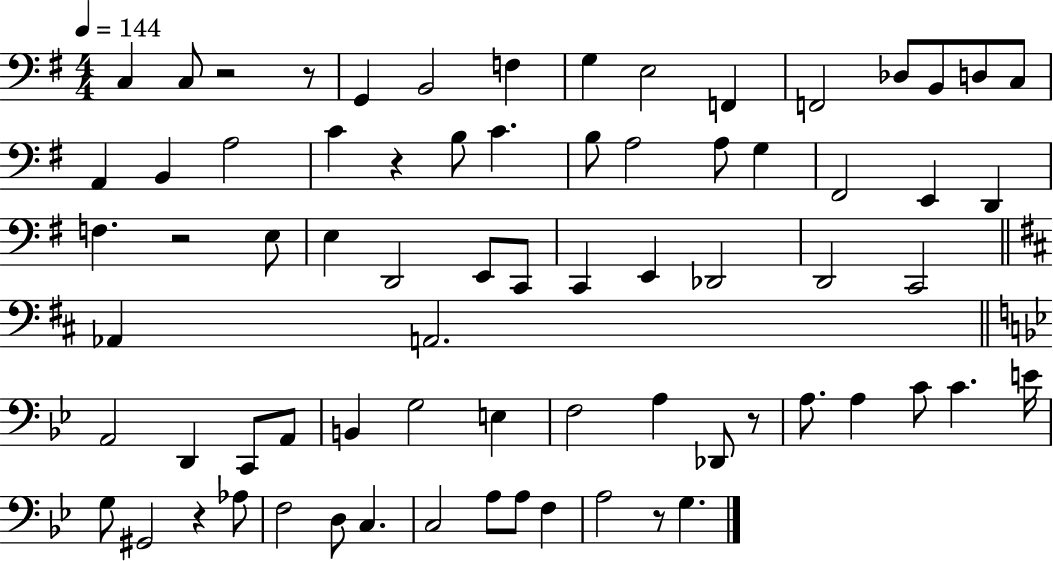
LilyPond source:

{
  \clef bass
  \numericTimeSignature
  \time 4/4
  \key g \major
  \tempo 4 = 144
  c4 c8 r2 r8 | g,4 b,2 f4 | g4 e2 f,4 | f,2 des8 b,8 d8 c8 | \break a,4 b,4 a2 | c'4 r4 b8 c'4. | b8 a2 a8 g4 | fis,2 e,4 d,4 | \break f4. r2 e8 | e4 d,2 e,8 c,8 | c,4 e,4 des,2 | d,2 c,2 | \break \bar "||" \break \key b \minor aes,4 a,2. | \bar "||" \break \key bes \major a,2 d,4 c,8 a,8 | b,4 g2 e4 | f2 a4 des,8 r8 | a8. a4 c'8 c'4. e'16 | \break g8 gis,2 r4 aes8 | f2 d8 c4. | c2 a8 a8 f4 | a2 r8 g4. | \break \bar "|."
}